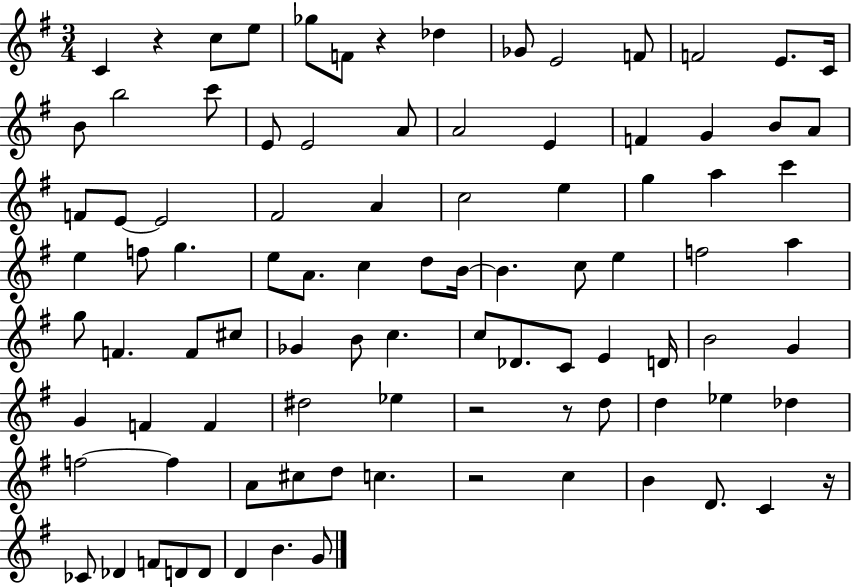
{
  \clef treble
  \numericTimeSignature
  \time 3/4
  \key g \major
  c'4 r4 c''8 e''8 | ges''8 f'8 r4 des''4 | ges'8 e'2 f'8 | f'2 e'8. c'16 | \break b'8 b''2 c'''8 | e'8 e'2 a'8 | a'2 e'4 | f'4 g'4 b'8 a'8 | \break f'8 e'8~ e'2 | fis'2 a'4 | c''2 e''4 | g''4 a''4 c'''4 | \break e''4 f''8 g''4. | e''8 a'8. c''4 d''8 b'16~ | b'4. c''8 e''4 | f''2 a''4 | \break g''8 f'4. f'8 cis''8 | ges'4 b'8 c''4. | c''8 des'8. c'8 e'4 d'16 | b'2 g'4 | \break g'4 f'4 f'4 | dis''2 ees''4 | r2 r8 d''8 | d''4 ees''4 des''4 | \break f''2~ f''4 | a'8 cis''8 d''8 c''4. | r2 c''4 | b'4 d'8. c'4 r16 | \break ces'8 des'4 f'8 d'8 d'8 | d'4 b'4. g'8 | \bar "|."
}